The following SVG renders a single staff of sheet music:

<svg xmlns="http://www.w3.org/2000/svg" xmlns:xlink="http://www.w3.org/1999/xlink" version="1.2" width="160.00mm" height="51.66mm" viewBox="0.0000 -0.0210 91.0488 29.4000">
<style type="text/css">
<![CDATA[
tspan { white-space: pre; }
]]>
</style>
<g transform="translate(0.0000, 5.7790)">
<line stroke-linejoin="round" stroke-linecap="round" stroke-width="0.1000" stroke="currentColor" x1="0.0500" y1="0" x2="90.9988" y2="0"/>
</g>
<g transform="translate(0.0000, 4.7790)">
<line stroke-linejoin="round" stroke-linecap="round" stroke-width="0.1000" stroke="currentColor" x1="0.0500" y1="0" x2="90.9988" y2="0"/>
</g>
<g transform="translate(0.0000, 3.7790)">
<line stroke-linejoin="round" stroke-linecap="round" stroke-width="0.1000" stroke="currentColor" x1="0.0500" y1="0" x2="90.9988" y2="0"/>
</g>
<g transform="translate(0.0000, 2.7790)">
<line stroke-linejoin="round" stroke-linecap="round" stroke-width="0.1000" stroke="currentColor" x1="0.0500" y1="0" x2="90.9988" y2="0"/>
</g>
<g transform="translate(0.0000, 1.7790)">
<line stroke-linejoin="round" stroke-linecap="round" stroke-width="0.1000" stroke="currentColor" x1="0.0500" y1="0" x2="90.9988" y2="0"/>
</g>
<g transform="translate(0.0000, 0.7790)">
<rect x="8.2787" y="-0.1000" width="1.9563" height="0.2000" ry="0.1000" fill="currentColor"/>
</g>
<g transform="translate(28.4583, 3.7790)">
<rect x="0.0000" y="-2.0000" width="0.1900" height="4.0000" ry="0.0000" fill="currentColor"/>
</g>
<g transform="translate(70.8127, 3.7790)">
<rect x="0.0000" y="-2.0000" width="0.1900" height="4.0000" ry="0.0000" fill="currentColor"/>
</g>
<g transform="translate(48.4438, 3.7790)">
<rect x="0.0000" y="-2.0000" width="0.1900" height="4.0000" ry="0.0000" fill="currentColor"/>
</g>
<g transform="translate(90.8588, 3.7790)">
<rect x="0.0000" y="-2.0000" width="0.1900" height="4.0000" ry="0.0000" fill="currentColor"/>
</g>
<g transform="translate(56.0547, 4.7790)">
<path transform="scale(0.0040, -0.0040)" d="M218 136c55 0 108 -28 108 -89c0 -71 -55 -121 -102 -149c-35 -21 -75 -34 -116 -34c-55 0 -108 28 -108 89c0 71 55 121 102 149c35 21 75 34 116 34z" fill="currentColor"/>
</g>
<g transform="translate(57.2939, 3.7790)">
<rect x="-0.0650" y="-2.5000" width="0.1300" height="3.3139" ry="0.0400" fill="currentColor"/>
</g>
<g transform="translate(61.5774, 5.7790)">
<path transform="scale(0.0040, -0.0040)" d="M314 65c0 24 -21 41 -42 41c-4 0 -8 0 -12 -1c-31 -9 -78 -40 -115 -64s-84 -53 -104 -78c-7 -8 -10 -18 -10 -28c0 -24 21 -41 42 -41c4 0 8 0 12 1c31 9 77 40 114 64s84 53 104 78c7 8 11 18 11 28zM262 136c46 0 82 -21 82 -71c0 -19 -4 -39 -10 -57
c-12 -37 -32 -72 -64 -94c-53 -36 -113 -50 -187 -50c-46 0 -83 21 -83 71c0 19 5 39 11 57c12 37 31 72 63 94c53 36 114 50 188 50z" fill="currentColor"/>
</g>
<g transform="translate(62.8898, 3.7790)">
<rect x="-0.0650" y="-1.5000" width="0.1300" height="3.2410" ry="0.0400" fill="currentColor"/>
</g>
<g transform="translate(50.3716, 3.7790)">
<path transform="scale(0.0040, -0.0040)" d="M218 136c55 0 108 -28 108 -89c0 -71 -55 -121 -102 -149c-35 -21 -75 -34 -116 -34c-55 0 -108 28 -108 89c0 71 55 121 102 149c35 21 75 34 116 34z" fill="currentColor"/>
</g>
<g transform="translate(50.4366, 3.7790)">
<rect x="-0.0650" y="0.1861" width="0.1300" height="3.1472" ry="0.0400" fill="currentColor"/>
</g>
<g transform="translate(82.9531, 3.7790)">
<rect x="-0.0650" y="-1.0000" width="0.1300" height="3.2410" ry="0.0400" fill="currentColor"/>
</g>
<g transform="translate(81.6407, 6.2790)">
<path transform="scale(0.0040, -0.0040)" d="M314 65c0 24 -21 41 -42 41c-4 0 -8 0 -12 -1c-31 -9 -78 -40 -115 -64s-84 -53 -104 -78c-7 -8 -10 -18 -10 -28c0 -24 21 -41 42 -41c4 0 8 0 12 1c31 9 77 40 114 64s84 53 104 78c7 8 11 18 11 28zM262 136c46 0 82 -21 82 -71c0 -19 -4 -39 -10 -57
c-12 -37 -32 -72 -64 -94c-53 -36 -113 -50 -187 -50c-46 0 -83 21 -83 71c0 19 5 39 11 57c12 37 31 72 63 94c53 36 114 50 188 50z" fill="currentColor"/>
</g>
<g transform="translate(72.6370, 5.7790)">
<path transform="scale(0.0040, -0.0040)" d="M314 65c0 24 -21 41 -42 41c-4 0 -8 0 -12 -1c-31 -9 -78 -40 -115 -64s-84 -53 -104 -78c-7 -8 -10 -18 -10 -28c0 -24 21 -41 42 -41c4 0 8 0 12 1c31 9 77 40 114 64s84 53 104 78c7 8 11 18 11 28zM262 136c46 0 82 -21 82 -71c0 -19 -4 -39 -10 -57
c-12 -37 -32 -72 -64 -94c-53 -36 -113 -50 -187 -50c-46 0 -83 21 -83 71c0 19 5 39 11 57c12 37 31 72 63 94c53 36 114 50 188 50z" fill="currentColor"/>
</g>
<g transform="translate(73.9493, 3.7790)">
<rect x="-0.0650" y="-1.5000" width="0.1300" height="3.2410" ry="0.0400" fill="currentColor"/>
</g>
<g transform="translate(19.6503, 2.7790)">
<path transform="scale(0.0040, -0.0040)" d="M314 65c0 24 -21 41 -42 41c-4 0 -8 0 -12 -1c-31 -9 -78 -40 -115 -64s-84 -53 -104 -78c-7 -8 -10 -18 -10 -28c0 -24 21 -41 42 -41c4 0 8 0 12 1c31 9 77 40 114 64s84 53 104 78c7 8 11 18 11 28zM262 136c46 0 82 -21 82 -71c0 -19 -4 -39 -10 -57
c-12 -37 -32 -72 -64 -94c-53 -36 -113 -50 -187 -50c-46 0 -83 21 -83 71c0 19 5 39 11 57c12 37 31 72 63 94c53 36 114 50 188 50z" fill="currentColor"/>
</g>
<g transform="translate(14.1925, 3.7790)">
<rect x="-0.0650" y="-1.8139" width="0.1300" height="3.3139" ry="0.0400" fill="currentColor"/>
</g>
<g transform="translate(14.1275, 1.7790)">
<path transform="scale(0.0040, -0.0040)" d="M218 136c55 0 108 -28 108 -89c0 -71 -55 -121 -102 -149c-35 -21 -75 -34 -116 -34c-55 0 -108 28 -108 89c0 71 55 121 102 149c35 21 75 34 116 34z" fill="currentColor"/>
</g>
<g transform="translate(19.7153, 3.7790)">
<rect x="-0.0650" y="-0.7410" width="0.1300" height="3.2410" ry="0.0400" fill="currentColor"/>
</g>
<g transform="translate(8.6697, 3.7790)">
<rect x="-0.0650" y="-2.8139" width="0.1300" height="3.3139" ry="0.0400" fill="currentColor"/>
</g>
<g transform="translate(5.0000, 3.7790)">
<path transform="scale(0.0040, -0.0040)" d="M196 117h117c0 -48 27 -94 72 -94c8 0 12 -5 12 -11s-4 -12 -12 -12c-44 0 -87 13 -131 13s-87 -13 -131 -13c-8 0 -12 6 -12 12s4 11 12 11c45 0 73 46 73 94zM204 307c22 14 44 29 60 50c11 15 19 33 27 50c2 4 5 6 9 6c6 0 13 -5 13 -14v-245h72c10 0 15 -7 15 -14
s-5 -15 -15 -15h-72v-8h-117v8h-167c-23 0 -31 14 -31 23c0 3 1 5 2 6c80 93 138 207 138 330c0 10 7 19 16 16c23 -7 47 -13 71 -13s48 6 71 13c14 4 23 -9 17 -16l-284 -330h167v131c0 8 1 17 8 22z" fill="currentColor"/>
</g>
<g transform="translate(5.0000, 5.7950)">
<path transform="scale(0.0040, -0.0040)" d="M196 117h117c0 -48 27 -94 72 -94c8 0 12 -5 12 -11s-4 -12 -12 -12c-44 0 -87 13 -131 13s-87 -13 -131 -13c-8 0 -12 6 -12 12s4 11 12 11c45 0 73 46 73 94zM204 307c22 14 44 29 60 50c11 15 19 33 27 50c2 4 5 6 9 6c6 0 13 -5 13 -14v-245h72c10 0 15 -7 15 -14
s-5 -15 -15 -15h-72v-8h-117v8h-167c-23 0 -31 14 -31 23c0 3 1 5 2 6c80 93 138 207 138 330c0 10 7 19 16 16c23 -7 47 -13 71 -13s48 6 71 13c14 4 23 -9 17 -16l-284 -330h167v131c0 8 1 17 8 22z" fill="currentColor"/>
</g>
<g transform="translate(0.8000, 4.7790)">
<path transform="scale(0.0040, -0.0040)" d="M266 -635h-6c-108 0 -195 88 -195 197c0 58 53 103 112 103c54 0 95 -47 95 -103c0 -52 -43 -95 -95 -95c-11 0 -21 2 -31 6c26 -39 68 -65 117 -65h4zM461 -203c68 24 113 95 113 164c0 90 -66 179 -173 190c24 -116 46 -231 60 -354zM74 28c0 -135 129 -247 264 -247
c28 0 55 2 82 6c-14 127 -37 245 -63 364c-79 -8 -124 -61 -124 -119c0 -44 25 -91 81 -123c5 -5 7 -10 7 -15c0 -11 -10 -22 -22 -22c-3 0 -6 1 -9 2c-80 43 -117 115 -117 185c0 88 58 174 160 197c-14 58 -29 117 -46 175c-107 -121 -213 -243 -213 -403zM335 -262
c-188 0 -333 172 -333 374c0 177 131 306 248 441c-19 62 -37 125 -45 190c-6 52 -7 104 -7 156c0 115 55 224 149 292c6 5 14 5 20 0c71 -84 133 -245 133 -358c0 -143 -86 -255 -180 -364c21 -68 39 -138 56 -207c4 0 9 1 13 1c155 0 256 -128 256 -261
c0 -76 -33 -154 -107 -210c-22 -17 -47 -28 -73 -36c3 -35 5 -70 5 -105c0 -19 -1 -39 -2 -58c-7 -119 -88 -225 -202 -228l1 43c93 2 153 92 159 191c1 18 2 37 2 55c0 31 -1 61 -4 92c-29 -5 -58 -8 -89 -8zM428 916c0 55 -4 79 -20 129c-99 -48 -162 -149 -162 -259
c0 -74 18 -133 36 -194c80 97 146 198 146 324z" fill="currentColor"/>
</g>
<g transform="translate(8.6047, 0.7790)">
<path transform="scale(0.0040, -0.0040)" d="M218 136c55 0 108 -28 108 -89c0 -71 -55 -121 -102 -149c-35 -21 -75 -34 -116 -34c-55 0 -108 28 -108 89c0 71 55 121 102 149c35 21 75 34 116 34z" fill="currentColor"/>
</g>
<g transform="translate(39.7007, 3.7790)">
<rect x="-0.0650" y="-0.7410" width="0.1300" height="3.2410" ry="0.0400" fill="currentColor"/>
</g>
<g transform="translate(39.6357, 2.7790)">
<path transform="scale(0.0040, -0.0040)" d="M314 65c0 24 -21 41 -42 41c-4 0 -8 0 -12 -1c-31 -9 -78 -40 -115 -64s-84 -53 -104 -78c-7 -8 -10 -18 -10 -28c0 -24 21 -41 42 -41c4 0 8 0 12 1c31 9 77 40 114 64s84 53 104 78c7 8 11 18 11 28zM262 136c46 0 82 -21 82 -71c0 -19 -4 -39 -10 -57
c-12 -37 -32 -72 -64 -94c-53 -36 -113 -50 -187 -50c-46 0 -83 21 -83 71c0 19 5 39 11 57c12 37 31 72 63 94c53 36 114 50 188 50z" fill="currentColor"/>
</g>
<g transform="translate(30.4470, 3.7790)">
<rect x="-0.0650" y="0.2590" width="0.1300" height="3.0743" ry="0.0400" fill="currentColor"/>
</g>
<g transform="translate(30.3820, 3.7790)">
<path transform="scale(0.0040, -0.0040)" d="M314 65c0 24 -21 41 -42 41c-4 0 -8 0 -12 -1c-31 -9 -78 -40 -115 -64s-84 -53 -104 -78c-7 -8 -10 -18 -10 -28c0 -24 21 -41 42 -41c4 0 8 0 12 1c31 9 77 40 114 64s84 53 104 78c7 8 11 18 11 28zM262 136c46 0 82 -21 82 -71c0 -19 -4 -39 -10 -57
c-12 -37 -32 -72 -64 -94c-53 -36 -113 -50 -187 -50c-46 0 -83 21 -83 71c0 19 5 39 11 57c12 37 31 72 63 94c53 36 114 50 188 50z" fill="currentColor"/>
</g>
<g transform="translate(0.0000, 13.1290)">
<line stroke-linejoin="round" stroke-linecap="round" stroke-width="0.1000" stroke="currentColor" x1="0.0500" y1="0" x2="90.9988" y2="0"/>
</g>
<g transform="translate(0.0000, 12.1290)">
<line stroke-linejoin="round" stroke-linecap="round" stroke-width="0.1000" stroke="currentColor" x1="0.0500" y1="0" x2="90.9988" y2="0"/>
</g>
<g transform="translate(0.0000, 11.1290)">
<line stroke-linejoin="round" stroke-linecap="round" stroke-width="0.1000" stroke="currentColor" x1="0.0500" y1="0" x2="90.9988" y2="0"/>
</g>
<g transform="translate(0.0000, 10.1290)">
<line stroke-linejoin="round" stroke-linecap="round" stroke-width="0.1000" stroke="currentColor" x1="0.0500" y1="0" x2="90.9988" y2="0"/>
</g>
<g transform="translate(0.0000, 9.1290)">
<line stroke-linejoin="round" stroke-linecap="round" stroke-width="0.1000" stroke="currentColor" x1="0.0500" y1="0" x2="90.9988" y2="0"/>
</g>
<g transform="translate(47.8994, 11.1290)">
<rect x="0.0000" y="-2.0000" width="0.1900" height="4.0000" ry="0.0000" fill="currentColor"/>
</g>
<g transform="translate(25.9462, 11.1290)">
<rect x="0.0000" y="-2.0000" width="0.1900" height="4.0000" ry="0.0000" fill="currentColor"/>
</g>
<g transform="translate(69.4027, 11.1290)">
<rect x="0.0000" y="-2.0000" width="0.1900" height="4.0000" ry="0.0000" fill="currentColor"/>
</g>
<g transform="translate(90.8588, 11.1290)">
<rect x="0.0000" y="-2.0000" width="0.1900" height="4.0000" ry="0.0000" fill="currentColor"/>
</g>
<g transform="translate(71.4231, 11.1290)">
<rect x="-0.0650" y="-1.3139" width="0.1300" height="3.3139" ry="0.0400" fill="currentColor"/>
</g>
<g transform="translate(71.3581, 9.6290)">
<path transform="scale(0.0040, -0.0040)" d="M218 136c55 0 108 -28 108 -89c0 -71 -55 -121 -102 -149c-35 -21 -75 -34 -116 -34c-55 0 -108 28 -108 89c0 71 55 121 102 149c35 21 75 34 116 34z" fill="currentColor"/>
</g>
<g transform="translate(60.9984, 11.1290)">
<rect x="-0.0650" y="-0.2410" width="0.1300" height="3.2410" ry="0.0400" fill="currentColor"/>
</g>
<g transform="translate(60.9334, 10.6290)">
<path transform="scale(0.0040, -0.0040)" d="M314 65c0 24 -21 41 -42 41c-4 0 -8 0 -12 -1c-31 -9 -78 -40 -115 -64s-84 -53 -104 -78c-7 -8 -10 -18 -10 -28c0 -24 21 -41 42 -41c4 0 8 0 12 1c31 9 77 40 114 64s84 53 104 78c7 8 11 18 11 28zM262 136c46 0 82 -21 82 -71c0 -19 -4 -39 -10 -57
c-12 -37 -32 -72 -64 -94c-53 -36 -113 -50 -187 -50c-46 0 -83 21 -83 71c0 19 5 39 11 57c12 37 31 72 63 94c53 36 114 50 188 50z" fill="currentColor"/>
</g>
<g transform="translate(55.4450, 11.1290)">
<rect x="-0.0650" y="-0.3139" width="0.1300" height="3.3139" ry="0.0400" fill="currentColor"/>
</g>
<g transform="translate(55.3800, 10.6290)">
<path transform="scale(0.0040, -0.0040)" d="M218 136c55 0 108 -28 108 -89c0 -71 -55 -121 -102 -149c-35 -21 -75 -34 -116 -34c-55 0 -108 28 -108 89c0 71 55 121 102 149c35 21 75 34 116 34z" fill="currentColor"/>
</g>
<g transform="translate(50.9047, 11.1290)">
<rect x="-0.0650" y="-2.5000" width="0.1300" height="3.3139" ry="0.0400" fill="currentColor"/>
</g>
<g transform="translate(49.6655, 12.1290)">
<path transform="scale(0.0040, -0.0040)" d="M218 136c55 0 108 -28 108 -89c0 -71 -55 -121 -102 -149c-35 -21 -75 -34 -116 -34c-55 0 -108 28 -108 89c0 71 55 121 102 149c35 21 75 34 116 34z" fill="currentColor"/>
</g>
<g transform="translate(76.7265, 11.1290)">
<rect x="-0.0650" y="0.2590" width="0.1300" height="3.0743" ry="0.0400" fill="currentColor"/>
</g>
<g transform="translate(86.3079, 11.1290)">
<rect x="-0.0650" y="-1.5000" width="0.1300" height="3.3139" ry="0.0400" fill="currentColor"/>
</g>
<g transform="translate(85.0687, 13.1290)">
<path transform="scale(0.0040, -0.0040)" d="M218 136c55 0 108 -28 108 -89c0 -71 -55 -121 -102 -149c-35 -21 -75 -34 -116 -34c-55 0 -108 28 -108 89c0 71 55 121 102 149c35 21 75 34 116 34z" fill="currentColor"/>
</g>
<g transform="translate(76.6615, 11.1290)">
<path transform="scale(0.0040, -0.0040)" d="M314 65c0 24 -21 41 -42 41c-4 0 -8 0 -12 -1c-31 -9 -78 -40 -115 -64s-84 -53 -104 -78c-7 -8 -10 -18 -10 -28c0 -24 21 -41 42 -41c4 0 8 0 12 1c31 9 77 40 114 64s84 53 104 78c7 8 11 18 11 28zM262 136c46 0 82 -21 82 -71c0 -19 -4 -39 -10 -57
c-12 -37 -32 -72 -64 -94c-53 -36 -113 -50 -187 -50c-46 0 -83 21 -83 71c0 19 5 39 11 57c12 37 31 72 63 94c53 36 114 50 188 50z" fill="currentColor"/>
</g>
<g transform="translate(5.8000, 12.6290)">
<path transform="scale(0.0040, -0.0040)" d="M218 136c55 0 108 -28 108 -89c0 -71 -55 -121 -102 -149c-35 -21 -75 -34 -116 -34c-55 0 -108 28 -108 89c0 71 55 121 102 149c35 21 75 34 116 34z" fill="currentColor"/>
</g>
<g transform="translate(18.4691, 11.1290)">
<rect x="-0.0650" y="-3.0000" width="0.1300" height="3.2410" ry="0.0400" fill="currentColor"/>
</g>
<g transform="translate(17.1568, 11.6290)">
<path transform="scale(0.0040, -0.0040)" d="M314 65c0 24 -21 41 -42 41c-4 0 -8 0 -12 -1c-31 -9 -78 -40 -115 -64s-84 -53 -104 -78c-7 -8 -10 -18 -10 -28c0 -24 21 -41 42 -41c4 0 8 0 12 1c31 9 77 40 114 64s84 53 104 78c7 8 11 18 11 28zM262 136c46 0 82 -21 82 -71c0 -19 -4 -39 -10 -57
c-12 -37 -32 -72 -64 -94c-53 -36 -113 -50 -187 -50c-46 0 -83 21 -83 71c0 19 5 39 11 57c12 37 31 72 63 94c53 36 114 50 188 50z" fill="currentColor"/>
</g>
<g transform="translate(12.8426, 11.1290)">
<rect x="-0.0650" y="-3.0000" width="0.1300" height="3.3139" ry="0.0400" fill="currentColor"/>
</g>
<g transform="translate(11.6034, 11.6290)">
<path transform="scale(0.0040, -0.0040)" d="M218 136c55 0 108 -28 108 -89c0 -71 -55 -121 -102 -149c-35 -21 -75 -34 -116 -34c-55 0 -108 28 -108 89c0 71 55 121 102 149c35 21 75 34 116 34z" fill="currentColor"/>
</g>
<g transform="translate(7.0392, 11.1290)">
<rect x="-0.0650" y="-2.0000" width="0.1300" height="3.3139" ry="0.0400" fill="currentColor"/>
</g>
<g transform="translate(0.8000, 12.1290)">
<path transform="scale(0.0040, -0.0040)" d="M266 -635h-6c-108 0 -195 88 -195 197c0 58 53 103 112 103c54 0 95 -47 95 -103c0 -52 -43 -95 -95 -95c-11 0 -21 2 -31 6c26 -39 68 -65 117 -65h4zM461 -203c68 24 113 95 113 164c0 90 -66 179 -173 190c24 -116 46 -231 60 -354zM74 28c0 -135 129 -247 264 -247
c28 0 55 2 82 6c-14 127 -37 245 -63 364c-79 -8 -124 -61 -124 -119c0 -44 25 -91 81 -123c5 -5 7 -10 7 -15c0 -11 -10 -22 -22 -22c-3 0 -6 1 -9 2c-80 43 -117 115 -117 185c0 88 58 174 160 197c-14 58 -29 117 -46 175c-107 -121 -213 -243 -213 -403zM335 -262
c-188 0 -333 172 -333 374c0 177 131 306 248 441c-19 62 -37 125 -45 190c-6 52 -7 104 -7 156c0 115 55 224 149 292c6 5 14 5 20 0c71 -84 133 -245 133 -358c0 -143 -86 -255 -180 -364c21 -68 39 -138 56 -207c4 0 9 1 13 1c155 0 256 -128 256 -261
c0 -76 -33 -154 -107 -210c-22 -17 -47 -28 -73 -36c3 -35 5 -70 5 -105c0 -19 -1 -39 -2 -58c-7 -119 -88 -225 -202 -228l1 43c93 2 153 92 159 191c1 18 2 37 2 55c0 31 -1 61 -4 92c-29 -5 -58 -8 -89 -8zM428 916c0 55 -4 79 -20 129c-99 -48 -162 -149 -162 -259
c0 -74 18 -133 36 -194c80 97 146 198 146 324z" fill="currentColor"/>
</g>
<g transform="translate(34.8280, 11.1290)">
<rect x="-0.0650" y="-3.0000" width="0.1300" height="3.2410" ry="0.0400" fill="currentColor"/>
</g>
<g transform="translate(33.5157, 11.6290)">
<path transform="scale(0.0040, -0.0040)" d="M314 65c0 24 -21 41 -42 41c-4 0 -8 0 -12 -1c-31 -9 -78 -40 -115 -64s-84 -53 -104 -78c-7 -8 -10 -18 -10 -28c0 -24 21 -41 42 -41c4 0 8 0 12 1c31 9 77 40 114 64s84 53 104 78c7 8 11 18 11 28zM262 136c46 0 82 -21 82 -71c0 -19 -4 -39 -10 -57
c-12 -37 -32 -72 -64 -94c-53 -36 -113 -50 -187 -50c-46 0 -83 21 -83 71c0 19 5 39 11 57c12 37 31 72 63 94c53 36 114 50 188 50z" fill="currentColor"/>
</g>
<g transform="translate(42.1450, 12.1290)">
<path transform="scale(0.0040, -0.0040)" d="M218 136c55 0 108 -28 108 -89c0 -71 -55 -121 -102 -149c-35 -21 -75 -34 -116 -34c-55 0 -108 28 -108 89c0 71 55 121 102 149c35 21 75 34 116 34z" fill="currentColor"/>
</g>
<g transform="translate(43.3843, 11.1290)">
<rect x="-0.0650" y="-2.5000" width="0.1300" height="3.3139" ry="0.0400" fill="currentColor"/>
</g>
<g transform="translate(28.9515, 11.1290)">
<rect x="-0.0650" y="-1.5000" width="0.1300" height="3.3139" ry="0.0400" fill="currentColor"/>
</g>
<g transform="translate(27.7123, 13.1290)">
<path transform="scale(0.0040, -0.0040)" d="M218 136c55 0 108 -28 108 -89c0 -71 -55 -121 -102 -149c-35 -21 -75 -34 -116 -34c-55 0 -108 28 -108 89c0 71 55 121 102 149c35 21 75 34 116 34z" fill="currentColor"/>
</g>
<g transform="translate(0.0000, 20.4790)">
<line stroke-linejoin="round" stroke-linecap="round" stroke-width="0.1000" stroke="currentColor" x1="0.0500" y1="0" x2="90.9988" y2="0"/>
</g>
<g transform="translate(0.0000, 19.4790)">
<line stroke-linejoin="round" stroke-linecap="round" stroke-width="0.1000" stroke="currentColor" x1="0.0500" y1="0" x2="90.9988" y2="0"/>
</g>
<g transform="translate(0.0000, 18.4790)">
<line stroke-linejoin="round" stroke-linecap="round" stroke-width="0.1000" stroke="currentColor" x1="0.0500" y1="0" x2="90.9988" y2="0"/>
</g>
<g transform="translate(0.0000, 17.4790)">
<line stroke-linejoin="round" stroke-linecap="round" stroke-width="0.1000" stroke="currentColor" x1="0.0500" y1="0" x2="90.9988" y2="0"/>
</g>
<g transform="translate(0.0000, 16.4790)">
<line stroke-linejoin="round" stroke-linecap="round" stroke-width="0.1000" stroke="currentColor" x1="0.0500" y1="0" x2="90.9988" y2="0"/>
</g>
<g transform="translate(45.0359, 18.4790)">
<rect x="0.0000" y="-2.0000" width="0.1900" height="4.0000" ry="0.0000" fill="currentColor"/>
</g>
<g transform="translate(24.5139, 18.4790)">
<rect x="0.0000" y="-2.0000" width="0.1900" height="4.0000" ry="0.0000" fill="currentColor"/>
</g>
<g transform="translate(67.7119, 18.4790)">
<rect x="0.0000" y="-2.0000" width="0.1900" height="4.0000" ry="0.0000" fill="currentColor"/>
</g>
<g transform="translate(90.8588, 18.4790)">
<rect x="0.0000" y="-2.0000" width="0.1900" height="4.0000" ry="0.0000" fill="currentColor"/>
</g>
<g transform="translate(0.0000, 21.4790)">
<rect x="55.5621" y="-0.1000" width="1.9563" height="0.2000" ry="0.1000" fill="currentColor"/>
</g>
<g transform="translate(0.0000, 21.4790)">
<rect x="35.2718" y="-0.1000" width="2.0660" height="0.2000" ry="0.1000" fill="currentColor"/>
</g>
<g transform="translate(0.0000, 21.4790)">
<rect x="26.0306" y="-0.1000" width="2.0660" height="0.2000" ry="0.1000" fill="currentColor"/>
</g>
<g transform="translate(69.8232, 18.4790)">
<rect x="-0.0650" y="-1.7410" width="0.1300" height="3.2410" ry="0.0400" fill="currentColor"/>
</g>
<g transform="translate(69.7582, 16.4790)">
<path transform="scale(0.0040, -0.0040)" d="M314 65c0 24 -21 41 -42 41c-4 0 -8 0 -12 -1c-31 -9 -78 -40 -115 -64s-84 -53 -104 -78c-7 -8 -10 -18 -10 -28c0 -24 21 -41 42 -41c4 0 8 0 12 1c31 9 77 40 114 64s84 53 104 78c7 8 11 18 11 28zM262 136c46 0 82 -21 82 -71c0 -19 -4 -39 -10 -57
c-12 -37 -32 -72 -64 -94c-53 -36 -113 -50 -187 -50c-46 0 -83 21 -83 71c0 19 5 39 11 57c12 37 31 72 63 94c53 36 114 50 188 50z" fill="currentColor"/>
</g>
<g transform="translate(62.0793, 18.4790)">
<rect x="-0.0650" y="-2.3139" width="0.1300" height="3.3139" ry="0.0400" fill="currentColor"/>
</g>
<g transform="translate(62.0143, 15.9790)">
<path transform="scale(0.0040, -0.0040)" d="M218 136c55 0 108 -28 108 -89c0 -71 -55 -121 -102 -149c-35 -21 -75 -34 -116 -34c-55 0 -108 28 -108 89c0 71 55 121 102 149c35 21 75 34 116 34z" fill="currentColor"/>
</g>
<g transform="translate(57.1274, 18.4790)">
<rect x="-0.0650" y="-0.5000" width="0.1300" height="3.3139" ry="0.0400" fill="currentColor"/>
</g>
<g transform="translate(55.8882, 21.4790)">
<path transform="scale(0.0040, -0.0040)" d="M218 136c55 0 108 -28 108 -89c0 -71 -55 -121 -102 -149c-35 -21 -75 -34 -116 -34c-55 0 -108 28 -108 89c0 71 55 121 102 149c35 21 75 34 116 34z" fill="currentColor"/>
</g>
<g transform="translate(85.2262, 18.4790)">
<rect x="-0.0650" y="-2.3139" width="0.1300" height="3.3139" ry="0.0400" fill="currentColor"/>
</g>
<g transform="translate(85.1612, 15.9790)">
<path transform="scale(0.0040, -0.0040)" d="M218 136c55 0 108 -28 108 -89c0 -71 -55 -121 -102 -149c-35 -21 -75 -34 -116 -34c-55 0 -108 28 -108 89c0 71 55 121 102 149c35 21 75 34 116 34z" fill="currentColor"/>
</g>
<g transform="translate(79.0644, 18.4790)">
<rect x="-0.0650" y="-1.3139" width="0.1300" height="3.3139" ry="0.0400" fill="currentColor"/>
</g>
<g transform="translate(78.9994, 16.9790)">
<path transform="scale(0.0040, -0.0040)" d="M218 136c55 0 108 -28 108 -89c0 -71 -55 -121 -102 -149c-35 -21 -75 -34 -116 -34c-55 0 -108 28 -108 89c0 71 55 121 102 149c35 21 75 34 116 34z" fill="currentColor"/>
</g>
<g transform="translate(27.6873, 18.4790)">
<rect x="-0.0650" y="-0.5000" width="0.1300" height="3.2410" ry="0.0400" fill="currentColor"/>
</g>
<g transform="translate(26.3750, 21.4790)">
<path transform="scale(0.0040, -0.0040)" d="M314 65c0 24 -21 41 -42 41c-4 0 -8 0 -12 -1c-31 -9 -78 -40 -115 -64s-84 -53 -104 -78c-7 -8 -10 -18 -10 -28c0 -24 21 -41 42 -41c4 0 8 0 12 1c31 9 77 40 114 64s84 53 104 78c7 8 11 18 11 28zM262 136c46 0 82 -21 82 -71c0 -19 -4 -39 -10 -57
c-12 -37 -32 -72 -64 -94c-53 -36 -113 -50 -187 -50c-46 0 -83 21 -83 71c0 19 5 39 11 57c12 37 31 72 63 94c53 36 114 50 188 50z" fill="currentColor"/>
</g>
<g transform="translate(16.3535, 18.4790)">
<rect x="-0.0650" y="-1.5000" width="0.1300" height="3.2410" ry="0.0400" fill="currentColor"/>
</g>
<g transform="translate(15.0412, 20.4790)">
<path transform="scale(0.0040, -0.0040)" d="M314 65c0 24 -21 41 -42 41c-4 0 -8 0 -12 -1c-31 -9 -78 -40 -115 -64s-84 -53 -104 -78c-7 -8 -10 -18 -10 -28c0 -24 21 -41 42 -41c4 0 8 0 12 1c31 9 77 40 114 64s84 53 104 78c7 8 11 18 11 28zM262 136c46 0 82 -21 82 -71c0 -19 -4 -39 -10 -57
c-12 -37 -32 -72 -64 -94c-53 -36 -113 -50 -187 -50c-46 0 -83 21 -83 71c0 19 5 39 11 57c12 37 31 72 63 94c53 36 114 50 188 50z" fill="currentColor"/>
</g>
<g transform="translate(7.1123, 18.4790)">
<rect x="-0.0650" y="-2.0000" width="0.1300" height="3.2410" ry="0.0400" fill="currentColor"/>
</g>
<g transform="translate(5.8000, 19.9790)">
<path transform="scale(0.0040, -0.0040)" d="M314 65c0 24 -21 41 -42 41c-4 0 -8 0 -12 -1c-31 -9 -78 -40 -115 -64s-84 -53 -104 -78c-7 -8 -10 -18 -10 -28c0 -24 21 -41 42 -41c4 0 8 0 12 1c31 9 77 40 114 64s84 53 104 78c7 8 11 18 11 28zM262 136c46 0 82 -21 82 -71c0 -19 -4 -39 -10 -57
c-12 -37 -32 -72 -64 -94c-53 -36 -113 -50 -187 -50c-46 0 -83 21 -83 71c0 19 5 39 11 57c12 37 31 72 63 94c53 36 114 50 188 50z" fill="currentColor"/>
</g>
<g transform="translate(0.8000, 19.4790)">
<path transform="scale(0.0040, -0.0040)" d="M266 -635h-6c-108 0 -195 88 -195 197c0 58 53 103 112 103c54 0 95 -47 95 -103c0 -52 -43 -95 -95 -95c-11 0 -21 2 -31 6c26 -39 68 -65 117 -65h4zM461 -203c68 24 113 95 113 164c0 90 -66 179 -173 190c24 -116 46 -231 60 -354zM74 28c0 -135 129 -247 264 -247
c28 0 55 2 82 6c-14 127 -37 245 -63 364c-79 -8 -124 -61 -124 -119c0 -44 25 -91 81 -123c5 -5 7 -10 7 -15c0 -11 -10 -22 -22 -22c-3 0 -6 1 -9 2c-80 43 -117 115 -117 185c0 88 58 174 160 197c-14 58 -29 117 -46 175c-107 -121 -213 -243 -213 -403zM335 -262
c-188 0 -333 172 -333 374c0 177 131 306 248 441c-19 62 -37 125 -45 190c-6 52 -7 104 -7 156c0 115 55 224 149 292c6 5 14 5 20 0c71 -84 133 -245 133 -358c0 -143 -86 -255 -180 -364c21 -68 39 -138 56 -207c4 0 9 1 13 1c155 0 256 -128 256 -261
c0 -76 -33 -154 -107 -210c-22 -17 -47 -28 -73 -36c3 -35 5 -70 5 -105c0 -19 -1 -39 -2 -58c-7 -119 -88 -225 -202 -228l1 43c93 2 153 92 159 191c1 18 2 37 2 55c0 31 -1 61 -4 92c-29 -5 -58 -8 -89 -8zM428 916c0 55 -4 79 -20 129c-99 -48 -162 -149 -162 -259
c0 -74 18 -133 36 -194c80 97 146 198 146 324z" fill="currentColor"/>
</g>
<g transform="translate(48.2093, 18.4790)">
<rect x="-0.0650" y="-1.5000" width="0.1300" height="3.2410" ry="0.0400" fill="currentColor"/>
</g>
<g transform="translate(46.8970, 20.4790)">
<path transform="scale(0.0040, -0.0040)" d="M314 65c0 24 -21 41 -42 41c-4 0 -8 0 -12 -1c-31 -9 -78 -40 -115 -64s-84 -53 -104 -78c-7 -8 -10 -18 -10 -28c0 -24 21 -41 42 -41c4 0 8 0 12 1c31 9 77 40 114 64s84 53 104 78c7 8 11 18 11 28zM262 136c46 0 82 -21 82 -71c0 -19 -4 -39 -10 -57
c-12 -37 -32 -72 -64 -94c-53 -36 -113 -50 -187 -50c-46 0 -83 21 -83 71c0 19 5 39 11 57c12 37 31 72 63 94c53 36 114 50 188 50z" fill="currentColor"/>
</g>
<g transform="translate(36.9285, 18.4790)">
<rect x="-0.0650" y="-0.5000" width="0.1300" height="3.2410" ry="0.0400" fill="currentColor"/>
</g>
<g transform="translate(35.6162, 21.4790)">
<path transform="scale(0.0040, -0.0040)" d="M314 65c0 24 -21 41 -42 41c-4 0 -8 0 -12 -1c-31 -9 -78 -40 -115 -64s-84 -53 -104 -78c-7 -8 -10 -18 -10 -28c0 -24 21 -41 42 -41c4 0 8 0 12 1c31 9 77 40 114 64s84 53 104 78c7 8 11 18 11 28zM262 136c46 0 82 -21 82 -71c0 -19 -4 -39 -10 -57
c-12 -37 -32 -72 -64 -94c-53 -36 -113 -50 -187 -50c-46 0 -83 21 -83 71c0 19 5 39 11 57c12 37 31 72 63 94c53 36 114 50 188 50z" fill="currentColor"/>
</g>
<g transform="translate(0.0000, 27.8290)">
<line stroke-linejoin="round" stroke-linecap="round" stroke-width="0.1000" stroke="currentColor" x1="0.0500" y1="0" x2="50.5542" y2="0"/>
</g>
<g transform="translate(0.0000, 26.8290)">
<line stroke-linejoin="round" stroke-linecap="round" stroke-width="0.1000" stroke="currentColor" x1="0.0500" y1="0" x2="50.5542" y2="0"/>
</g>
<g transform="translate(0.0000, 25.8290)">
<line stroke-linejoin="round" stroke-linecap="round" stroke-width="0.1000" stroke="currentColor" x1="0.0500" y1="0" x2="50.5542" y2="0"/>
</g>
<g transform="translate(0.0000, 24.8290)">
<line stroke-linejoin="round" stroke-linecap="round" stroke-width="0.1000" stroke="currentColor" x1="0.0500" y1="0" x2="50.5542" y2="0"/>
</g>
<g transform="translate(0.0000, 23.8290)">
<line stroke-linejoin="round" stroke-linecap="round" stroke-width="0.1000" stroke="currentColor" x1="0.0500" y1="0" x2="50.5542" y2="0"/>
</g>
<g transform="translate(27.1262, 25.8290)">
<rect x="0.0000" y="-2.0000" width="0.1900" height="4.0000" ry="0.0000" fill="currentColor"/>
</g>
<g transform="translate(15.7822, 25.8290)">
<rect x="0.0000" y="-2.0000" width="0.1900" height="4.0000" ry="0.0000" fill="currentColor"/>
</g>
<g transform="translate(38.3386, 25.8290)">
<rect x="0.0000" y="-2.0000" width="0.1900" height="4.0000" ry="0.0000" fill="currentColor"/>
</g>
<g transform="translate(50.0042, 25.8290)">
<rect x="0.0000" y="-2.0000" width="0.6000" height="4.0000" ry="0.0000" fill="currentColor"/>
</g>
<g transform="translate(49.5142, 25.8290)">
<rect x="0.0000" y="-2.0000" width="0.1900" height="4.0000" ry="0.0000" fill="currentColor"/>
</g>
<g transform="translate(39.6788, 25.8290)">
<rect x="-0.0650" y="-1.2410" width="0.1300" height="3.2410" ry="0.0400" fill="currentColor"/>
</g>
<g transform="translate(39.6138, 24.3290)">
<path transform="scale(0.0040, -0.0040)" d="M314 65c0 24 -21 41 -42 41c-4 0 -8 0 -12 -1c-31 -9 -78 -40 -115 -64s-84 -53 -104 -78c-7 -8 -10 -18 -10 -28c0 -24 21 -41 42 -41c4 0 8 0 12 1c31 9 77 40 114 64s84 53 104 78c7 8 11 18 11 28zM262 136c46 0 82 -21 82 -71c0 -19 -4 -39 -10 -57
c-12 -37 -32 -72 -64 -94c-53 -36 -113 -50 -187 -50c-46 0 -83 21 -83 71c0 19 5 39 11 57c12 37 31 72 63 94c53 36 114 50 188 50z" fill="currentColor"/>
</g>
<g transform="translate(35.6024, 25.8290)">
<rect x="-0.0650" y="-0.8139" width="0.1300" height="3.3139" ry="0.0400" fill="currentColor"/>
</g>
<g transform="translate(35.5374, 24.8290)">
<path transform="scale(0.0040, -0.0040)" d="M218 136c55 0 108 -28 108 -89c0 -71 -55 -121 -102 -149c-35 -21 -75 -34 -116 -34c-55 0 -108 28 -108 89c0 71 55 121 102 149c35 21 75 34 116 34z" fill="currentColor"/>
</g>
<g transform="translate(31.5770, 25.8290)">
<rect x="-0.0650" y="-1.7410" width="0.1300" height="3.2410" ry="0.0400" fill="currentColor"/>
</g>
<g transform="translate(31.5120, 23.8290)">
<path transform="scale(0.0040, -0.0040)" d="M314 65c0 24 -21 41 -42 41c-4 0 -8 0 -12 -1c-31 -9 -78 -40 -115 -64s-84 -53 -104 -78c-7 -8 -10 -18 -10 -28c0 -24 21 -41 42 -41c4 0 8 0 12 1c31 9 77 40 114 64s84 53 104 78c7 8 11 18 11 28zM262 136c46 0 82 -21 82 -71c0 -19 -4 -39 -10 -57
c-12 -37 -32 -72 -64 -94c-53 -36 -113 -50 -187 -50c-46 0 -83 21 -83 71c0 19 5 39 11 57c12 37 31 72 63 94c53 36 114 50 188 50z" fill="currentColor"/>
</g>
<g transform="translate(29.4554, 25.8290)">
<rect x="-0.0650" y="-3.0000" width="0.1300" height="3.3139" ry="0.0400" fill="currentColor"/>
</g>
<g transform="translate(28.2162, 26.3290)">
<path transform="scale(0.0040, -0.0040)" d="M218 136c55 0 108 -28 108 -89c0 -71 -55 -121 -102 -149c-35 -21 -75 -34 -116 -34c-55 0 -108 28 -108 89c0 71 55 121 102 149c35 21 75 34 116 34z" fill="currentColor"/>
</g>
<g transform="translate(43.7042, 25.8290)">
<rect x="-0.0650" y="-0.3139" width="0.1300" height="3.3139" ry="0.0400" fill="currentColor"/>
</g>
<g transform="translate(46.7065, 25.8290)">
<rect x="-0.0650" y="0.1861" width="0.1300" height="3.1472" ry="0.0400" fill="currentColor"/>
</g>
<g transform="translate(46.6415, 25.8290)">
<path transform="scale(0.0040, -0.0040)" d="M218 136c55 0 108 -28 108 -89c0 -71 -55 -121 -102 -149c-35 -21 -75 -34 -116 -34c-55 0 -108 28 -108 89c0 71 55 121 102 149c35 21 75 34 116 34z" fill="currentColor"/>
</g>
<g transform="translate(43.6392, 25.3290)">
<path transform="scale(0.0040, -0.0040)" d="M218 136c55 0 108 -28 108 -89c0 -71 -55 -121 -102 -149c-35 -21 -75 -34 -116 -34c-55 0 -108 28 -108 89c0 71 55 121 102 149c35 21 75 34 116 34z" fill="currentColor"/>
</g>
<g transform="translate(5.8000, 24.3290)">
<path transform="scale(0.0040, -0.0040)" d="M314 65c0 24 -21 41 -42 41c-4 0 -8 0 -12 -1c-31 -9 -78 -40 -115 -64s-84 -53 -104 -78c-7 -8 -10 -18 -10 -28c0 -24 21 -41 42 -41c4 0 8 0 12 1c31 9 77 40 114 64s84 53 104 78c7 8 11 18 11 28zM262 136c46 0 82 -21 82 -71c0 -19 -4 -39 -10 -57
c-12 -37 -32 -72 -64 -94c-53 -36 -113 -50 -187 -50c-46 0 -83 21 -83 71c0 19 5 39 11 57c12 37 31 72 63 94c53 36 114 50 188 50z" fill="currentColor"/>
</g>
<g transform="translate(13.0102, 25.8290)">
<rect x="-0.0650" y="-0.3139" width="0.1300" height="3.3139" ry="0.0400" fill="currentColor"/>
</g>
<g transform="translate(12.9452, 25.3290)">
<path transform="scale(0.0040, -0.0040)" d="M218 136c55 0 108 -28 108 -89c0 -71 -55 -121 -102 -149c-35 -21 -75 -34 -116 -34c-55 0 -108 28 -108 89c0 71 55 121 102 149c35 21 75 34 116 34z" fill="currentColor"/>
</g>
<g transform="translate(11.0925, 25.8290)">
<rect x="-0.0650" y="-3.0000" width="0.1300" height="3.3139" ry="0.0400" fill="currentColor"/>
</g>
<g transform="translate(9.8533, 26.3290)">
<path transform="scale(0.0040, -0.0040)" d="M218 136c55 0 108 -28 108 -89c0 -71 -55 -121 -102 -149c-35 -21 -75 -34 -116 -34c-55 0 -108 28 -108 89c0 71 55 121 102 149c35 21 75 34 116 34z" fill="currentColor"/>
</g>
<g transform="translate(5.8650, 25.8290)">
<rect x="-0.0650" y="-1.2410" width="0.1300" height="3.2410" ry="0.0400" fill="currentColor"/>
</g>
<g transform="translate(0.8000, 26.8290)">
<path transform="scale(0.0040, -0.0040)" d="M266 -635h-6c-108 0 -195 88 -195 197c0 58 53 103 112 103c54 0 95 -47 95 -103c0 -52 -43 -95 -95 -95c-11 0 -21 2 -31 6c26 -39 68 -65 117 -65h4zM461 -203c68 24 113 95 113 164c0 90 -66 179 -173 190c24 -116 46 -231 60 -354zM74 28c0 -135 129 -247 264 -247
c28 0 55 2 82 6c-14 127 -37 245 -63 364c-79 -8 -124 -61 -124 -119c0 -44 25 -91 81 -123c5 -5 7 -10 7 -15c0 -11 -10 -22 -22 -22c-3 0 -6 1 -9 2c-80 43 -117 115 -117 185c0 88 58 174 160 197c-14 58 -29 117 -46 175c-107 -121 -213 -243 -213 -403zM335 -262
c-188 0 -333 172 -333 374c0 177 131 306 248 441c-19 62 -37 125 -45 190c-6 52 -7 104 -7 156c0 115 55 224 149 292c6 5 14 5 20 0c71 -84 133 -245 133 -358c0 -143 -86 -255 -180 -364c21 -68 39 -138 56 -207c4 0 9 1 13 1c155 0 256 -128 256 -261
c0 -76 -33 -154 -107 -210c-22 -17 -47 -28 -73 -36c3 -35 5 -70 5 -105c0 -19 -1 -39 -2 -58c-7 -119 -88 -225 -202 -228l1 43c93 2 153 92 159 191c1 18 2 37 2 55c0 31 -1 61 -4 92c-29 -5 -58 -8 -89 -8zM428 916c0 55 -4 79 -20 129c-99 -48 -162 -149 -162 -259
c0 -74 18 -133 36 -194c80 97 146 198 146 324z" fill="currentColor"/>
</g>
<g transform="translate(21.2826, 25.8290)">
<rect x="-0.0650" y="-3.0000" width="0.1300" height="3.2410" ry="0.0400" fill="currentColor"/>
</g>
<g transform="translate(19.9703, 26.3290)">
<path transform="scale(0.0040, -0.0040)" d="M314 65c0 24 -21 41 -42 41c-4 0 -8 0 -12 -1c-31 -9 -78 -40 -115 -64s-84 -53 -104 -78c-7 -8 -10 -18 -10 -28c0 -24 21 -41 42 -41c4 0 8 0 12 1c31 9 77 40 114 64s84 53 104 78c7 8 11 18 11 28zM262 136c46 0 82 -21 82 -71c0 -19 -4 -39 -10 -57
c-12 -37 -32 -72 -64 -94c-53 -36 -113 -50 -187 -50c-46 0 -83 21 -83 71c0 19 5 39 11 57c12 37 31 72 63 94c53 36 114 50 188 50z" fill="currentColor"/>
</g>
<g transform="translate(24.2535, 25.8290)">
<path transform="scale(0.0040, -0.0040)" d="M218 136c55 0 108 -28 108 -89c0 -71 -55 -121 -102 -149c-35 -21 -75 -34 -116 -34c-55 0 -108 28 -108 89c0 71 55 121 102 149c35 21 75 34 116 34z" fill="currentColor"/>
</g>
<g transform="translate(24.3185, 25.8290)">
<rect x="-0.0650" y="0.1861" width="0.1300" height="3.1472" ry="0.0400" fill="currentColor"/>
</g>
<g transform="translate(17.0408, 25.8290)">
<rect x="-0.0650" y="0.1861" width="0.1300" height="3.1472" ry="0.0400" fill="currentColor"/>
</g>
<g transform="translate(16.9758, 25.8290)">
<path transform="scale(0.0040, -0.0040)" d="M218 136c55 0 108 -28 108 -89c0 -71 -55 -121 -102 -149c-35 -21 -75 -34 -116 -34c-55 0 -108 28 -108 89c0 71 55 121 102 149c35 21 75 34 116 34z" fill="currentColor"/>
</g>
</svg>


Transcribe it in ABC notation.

X:1
T:
M:4/4
L:1/8
K:C
a2 f2 d4 | B4 d4 | B2 G2 E4 | E4 D4 |
F2 A2 A4 | E2 A4 G2 | G2 c2 c4 | e2 B4 E2 |
F4 E4 | C4 C4 | E4 C2 g2 | f4 e2 g2 |
e4 A2 c2 | B2 A4 B2 | A2 f4 d2 | e4 c2 B2 |]